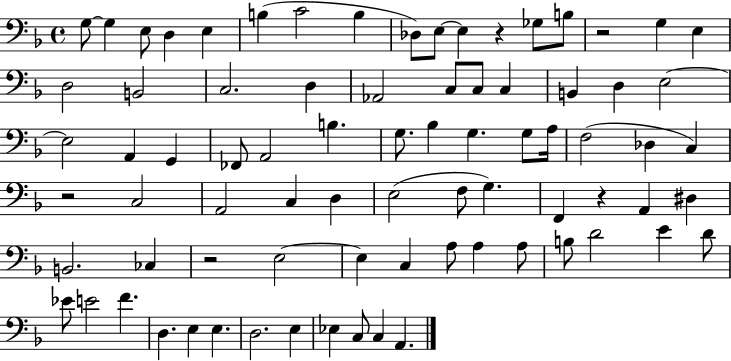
G3/e G3/q E3/e D3/q E3/q B3/q C4/h B3/q Db3/e E3/e E3/q R/q Gb3/e B3/e R/h G3/q E3/q D3/h B2/h C3/h. D3/q Ab2/h C3/e C3/e C3/q B2/q D3/q E3/h E3/h A2/q G2/q Fb2/e A2/h B3/q. G3/e. Bb3/q G3/q. G3/e A3/s F3/h Db3/q C3/q R/h C3/h A2/h C3/q D3/q E3/h F3/e G3/q. F2/q R/q A2/q D#3/q B2/h. Cb3/q R/h E3/h E3/q C3/q A3/e A3/q A3/e B3/e D4/h E4/q D4/e Eb4/e E4/h F4/q. D3/q. E3/q E3/q. D3/h. E3/q Eb3/q C3/e C3/q A2/q.